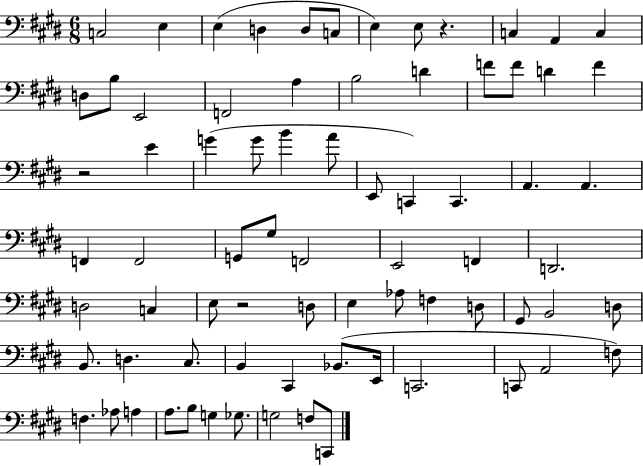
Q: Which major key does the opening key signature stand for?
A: E major